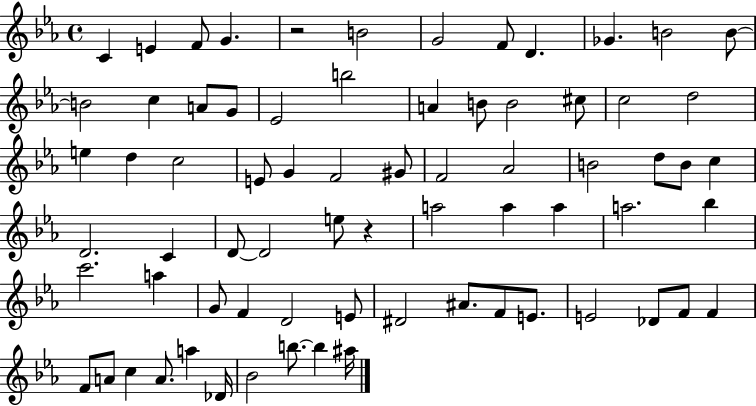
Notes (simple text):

C4/q E4/q F4/e G4/q. R/h B4/h G4/h F4/e D4/q. Gb4/q. B4/h B4/e B4/h C5/q A4/e G4/e Eb4/h B5/h A4/q B4/e B4/h C#5/e C5/h D5/h E5/q D5/q C5/h E4/e G4/q F4/h G#4/e F4/h Ab4/h B4/h D5/e B4/e C5/q D4/h. C4/q D4/e D4/h E5/e R/q A5/h A5/q A5/q A5/h. Bb5/q C6/h. A5/q G4/e F4/q D4/h E4/e D#4/h A#4/e. F4/e E4/e. E4/h Db4/e F4/e F4/q F4/e A4/e C5/q A4/e. A5/q Db4/s Bb4/h B5/e. B5/q A#5/s